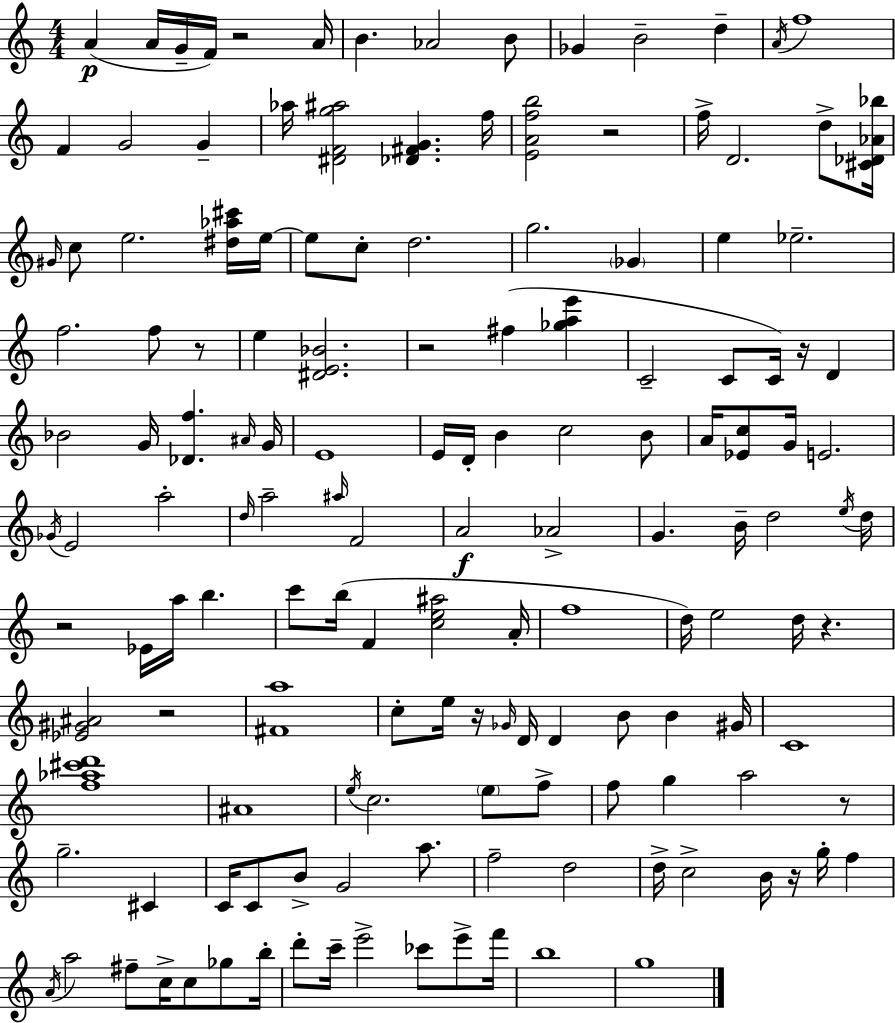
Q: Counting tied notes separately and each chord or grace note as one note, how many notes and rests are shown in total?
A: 148